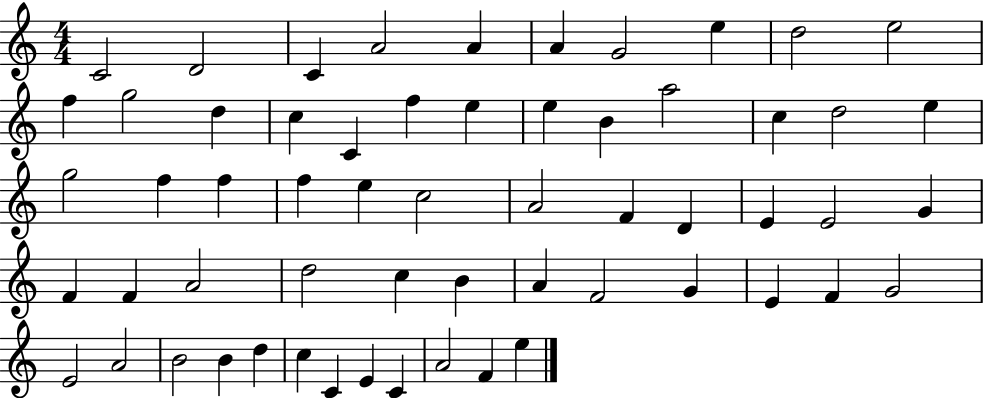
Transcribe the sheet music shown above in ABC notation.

X:1
T:
M:4/4
L:1/8
K:C
C4 D4 | C2 A4 A2 | A2 G4 e2 | d4 e4 |
f2 g4 d2 | c2 C2 f2 e2 | e2 B2 a4 | c2 d4 e2 |
g4 f2 f2 | f2 e2 c4 | A4 F2 D2 | E2 E4 G2 |
F2 F2 A4 | d4 c2 B2 | A2 F4 G2 | E2 F2 G4 |
E4 A4 | B4 B2 d2 | c2 C2 E2 C2 | A4 F2 e2 |]